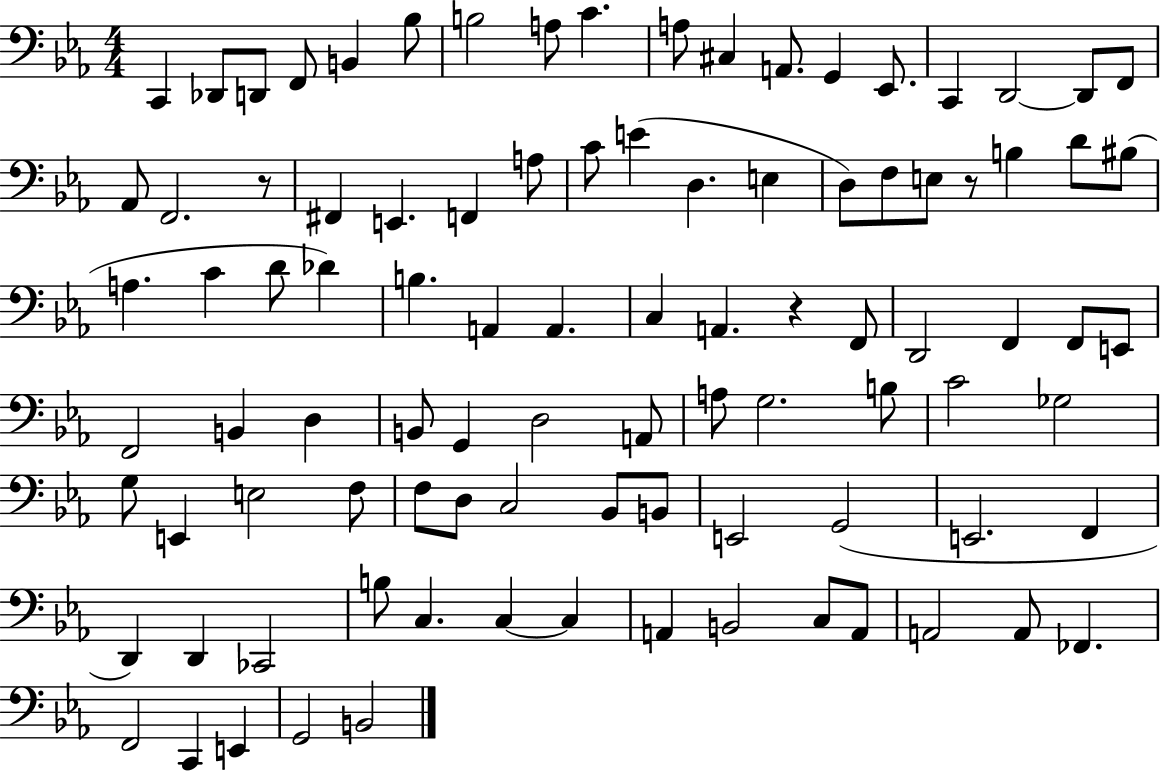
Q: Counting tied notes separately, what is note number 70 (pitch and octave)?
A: E2